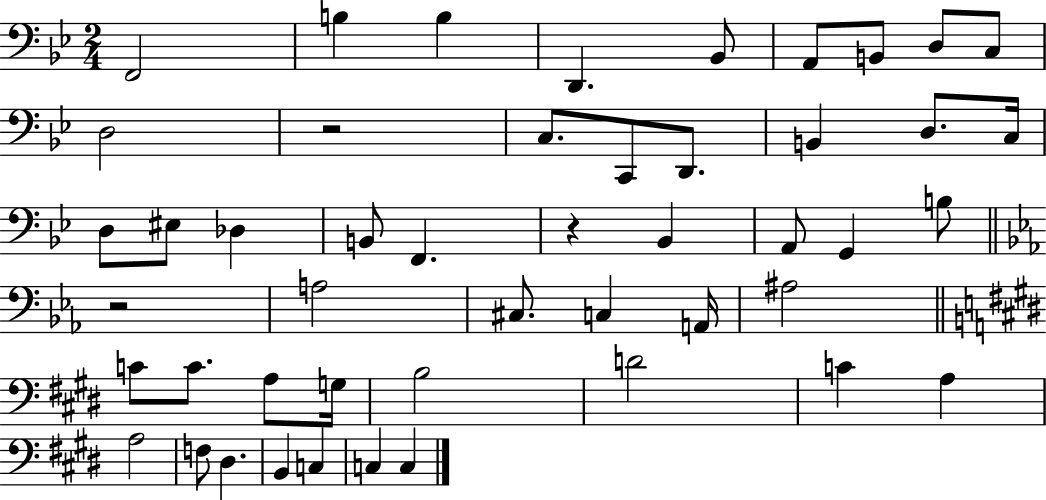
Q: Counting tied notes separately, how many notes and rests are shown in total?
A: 48